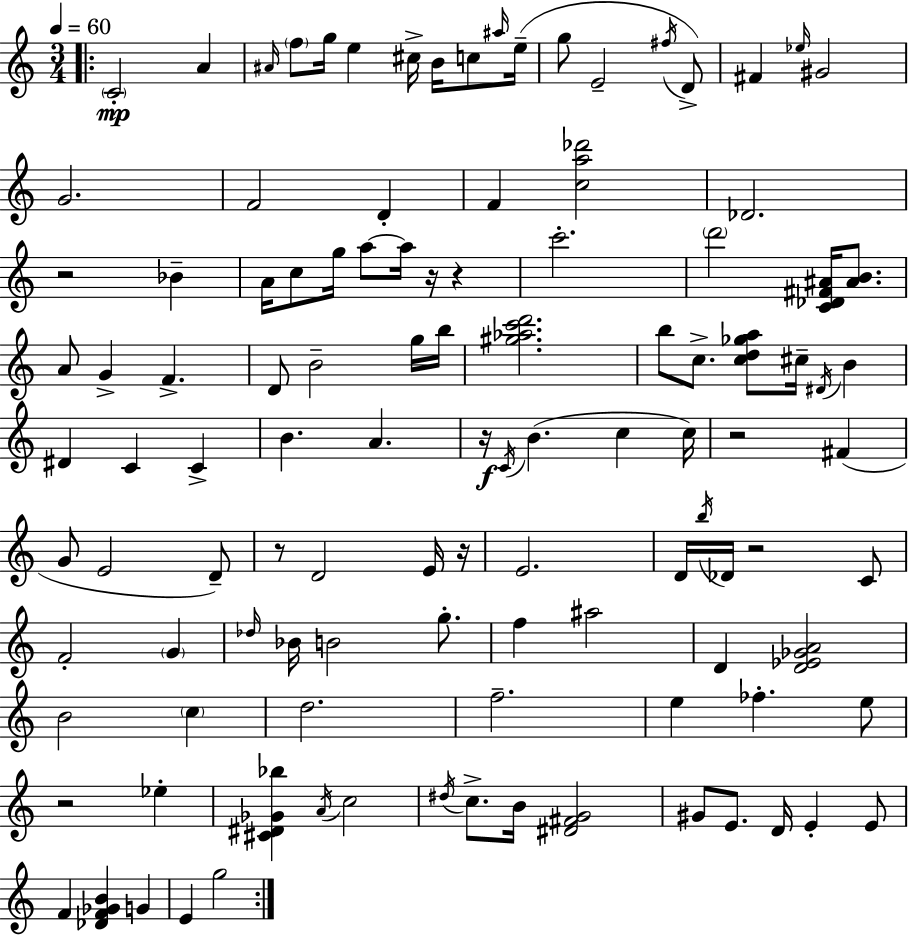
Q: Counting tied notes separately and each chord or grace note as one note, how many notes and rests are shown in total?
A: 112